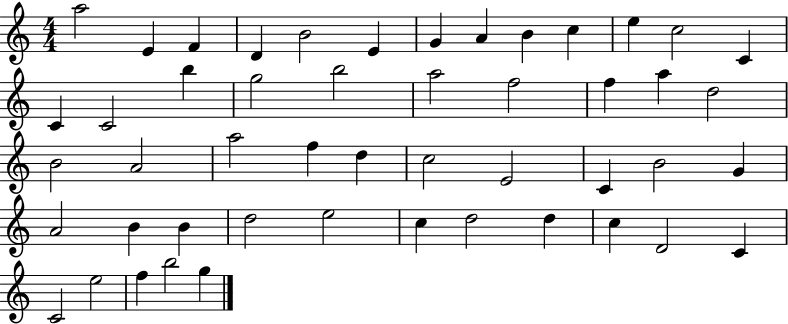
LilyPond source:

{
  \clef treble
  \numericTimeSignature
  \time 4/4
  \key c \major
  a''2 e'4 f'4 | d'4 b'2 e'4 | g'4 a'4 b'4 c''4 | e''4 c''2 c'4 | \break c'4 c'2 b''4 | g''2 b''2 | a''2 f''2 | f''4 a''4 d''2 | \break b'2 a'2 | a''2 f''4 d''4 | c''2 e'2 | c'4 b'2 g'4 | \break a'2 b'4 b'4 | d''2 e''2 | c''4 d''2 d''4 | c''4 d'2 c'4 | \break c'2 e''2 | f''4 b''2 g''4 | \bar "|."
}